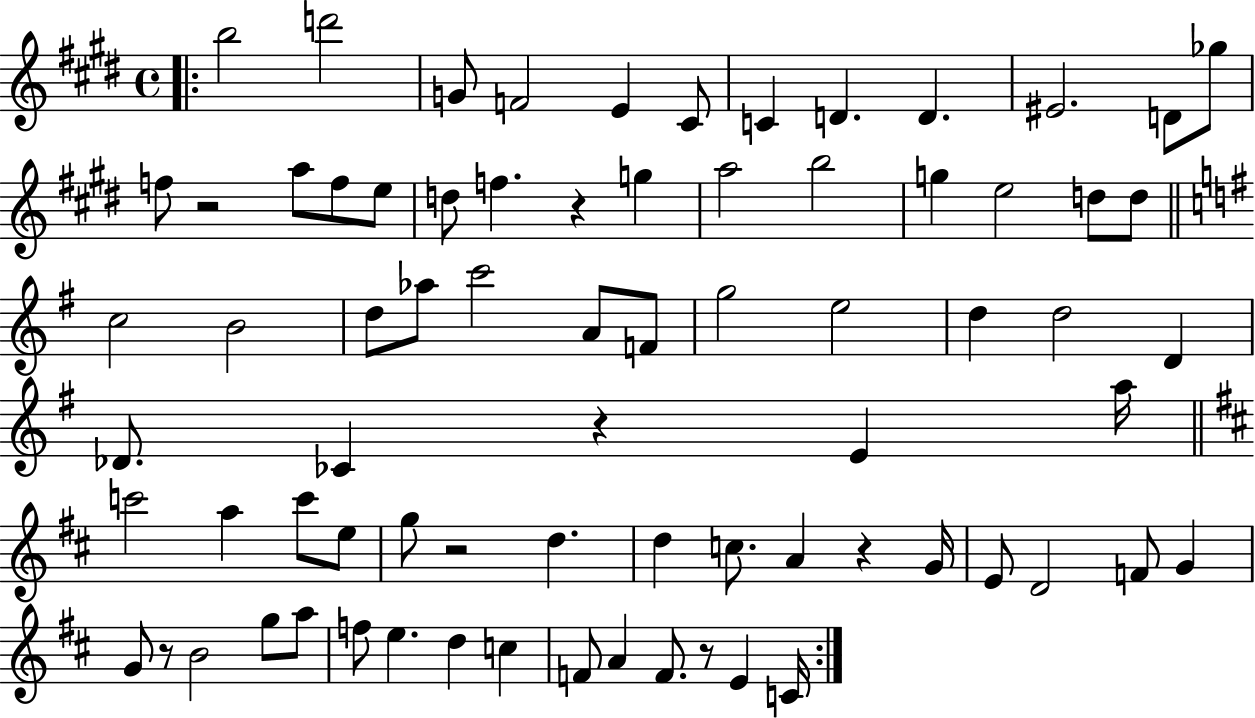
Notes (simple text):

B5/h D6/h G4/e F4/h E4/q C#4/e C4/q D4/q. D4/q. E#4/h. D4/e Gb5/e F5/e R/h A5/e F5/e E5/e D5/e F5/q. R/q G5/q A5/h B5/h G5/q E5/h D5/e D5/e C5/h B4/h D5/e Ab5/e C6/h A4/e F4/e G5/h E5/h D5/q D5/h D4/q Db4/e. Cb4/q R/q E4/q A5/s C6/h A5/q C6/e E5/e G5/e R/h D5/q. D5/q C5/e. A4/q R/q G4/s E4/e D4/h F4/e G4/q G4/e R/e B4/h G5/e A5/e F5/e E5/q. D5/q C5/q F4/e A4/q F4/e. R/e E4/q C4/s